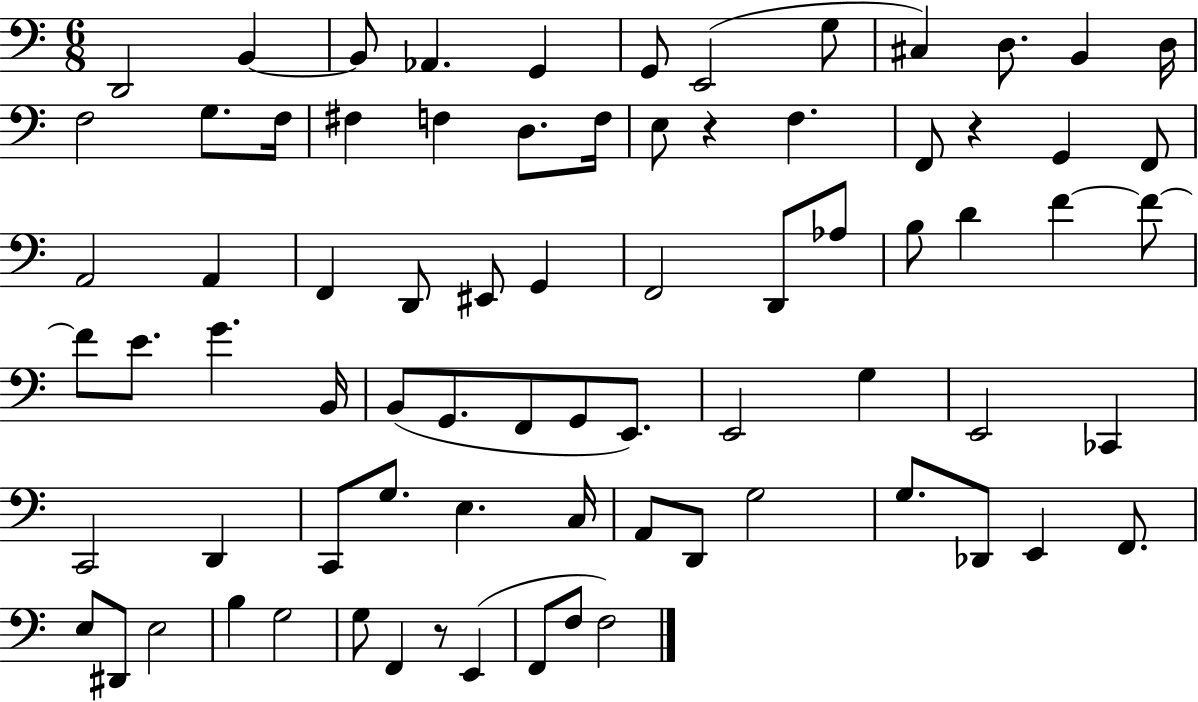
D2/h B2/q B2/e Ab2/q. G2/q G2/e E2/h G3/e C#3/q D3/e. B2/q D3/s F3/h G3/e. F3/s F#3/q F3/q D3/e. F3/s E3/e R/q F3/q. F2/e R/q G2/q F2/e A2/h A2/q F2/q D2/e E#2/e G2/q F2/h D2/e Ab3/e B3/e D4/q F4/q F4/e F4/e E4/e. G4/q. B2/s B2/e G2/e. F2/e G2/e E2/e. E2/h G3/q E2/h Cb2/q C2/h D2/q C2/e G3/e. E3/q. C3/s A2/e D2/e G3/h G3/e. Db2/e E2/q F2/e. E3/e D#2/e E3/h B3/q G3/h G3/e F2/q R/e E2/q F2/e F3/e F3/h